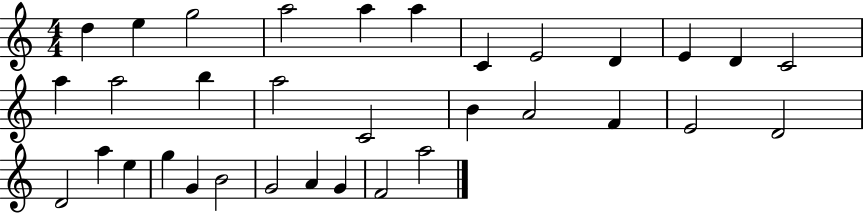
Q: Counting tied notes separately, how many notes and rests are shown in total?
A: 33